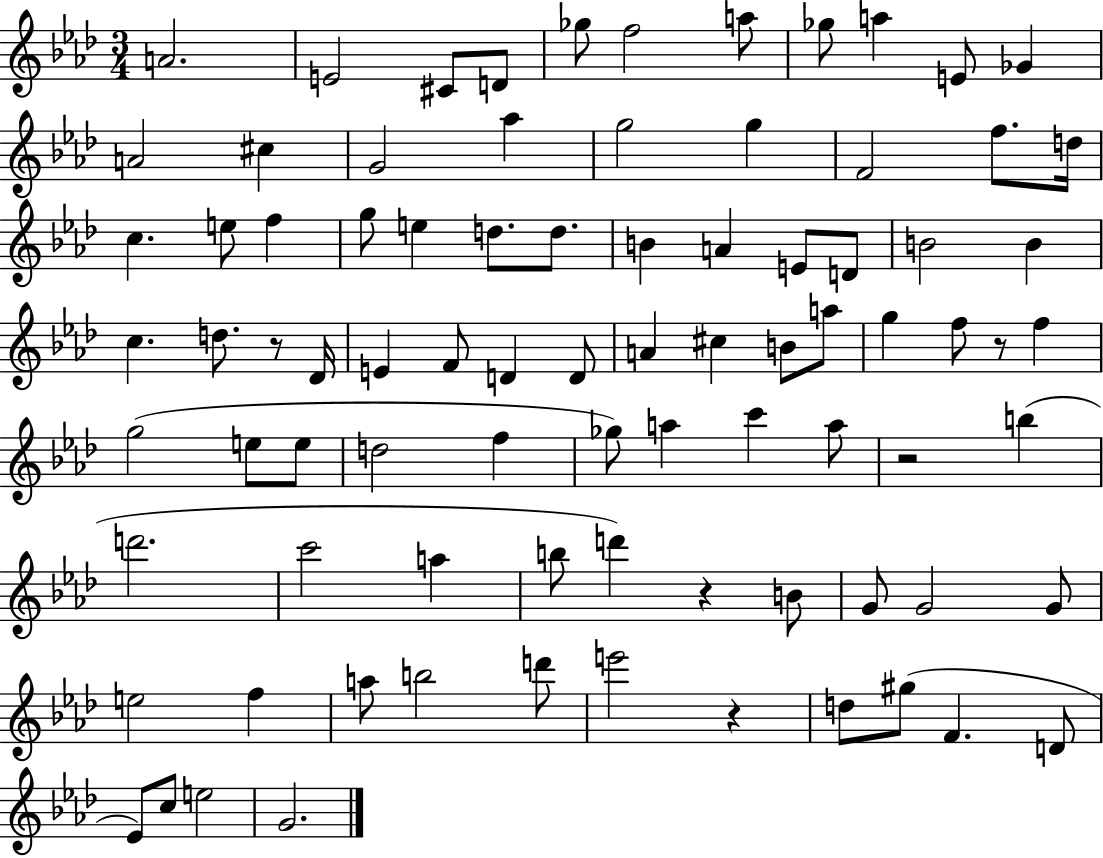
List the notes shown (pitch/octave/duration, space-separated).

A4/h. E4/h C#4/e D4/e Gb5/e F5/h A5/e Gb5/e A5/q E4/e Gb4/q A4/h C#5/q G4/h Ab5/q G5/h G5/q F4/h F5/e. D5/s C5/q. E5/e F5/q G5/e E5/q D5/e. D5/e. B4/q A4/q E4/e D4/e B4/h B4/q C5/q. D5/e. R/e Db4/s E4/q F4/e D4/q D4/e A4/q C#5/q B4/e A5/e G5/q F5/e R/e F5/q G5/h E5/e E5/e D5/h F5/q Gb5/e A5/q C6/q A5/e R/h B5/q D6/h. C6/h A5/q B5/e D6/q R/q B4/e G4/e G4/h G4/e E5/h F5/q A5/e B5/h D6/e E6/h R/q D5/e G#5/e F4/q. D4/e Eb4/e C5/e E5/h G4/h.